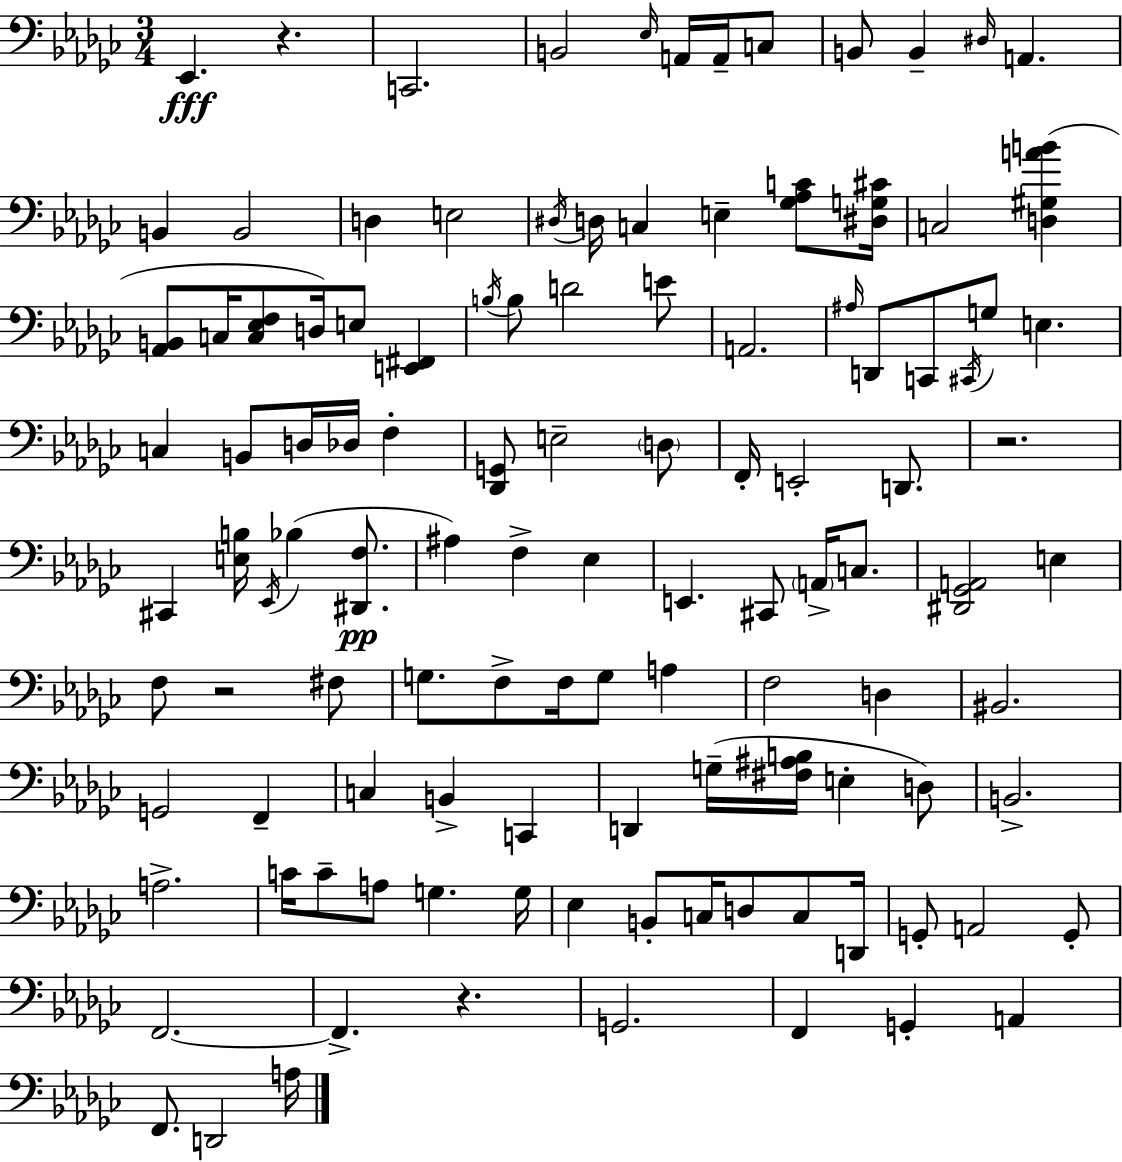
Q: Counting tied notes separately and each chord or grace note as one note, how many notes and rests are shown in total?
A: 114